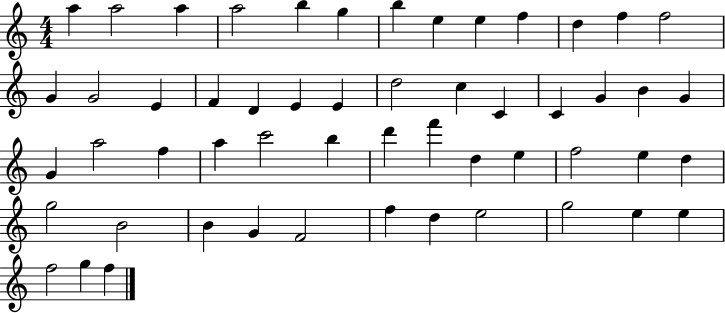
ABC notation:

X:1
T:
M:4/4
L:1/8
K:C
a2 a4 a2 | a4 b2 g2 | b2 e2 e2 f2 | d2 f2 f4 |
G2 G4 E2 | F2 D2 E2 E2 | d4 c2 C2 | C2 G2 B2 G2 |
G2 a4 f2 | a2 c'4 b2 | d'2 f'2 d2 e2 | f4 e2 d2 |
g4 B4 | B2 G2 F4 | f2 d2 e4 | g4 e2 e2 |
f4 g2 f2 |]